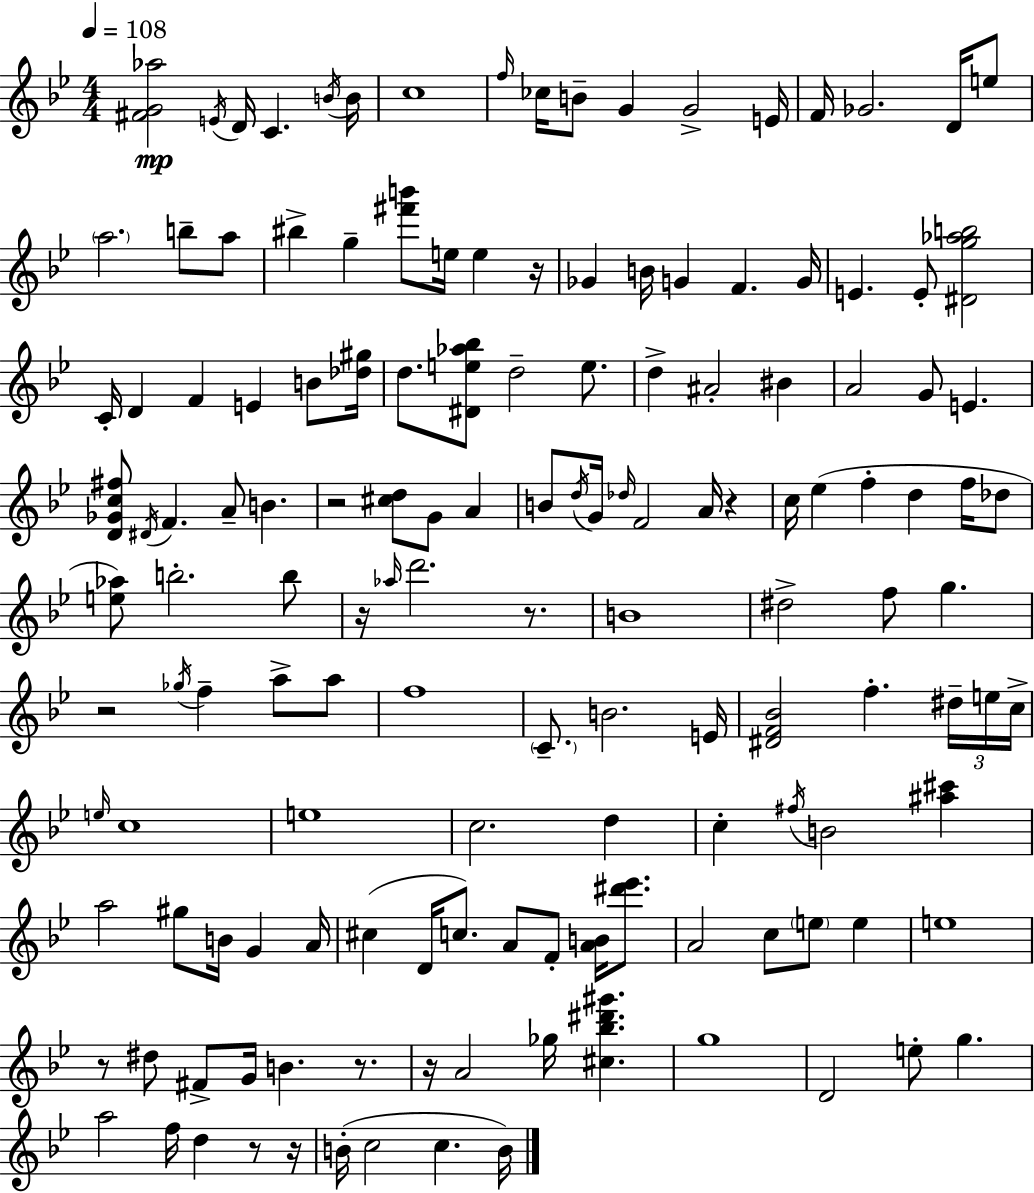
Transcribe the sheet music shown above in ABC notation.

X:1
T:
M:4/4
L:1/8
Q:1/4=108
K:Bb
!mp![^FG_a]4 {/=E/2} D/2 C3 {/=B/2} =B/2 | c8 | {f/2} _c/2 !tenuto!=B G2 !accent!G4 =E/2 | F/2 _G6 D/2 =e |
a6 !tenuto!=b a | !accent!^b2 !tenuto!g2 [^f'=b'] =e/2 =e2 z/2 | _G2 =B/2 =G2 F3 =G/2 | =E3 .=E [^Dg_a=b]4 |
.C/2 D2 F2 =E2 =B [_d^g]/2 | d3/2 [^D=e_ab] !tenuto!=d4 =e3/2 | !accent!d2 .^A4 ^B2 | A4 G =E3 |
[D_Gc^f] {/^D/2} =F3 !tenuto!A =B3 | z4 [^cd] G A2 | =B {/d/2} G/2 {_d/2} F4 A/2 z2 | c/2 (e2 .f2 d2 f/2 _d |
[=e_a]) .=b6 =b | z/2 {_a/2} d'6 z3/2 | =B8 | !accent!^d4 f g3 |
z4 {/_g/2} !tenuto!f2 !accent!a a | f8 | !tenuto!C3/2 =B6 =E/2 | [^DFB]4 .f3 (3!tenuto!^d/2 =e/2 !accent!c/2 |
{=e/2} c8 | =e8 | c6 d2 | .c2 {/^f/2} =B4 [^a^c']2 |
a4 ^g =B/2 =G2 A/2 | (^c2 D/2 =c3/2) A .F [A=B]/2 [^d'e']3/2 | A4 c =e =e2 | =e8 |
z ^d !accent!^F G/2 =B3 z3/2 | z/2 A4 _g/2 [^cb^d'^g']3 | g8 | D4 .=e g3 |
a4 f/2 d2 z z/2 | (.=B/2 c4 c3 =B/2) |]